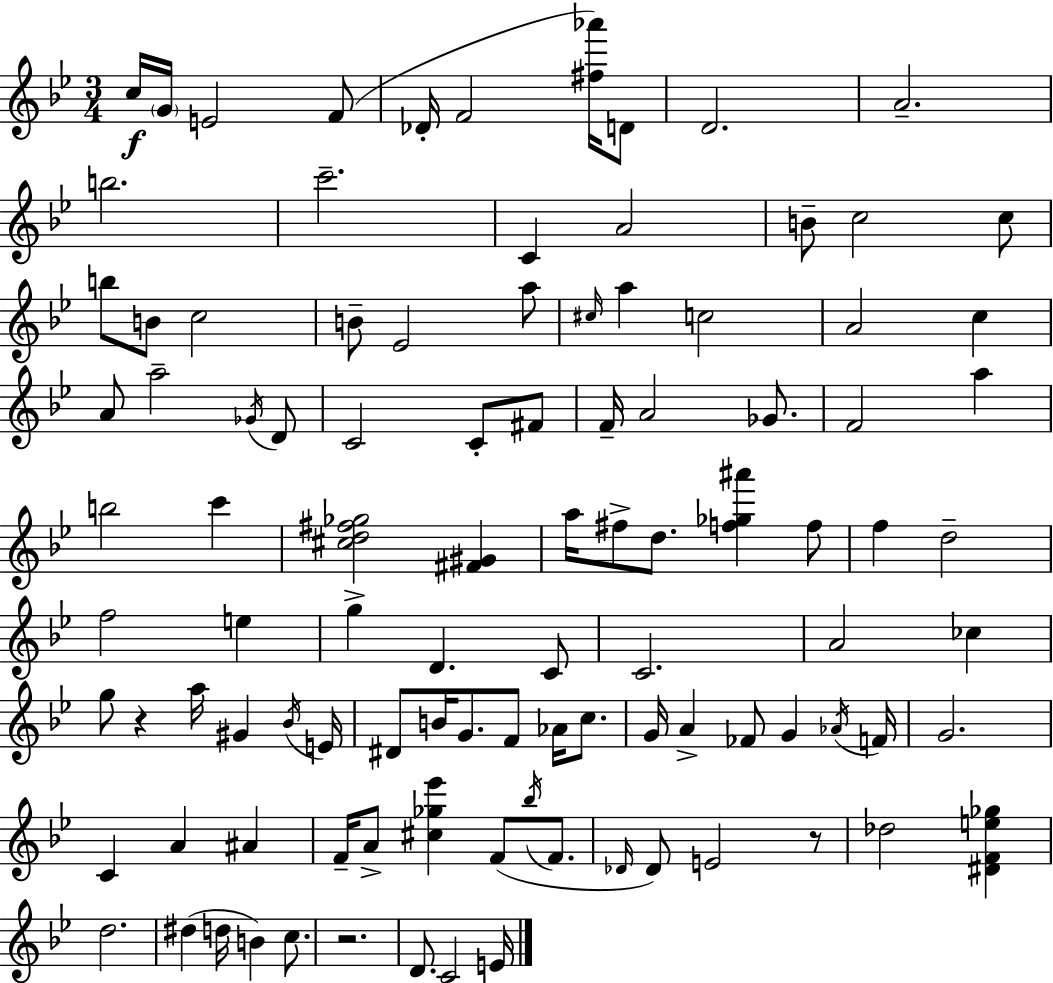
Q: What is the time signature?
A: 3/4